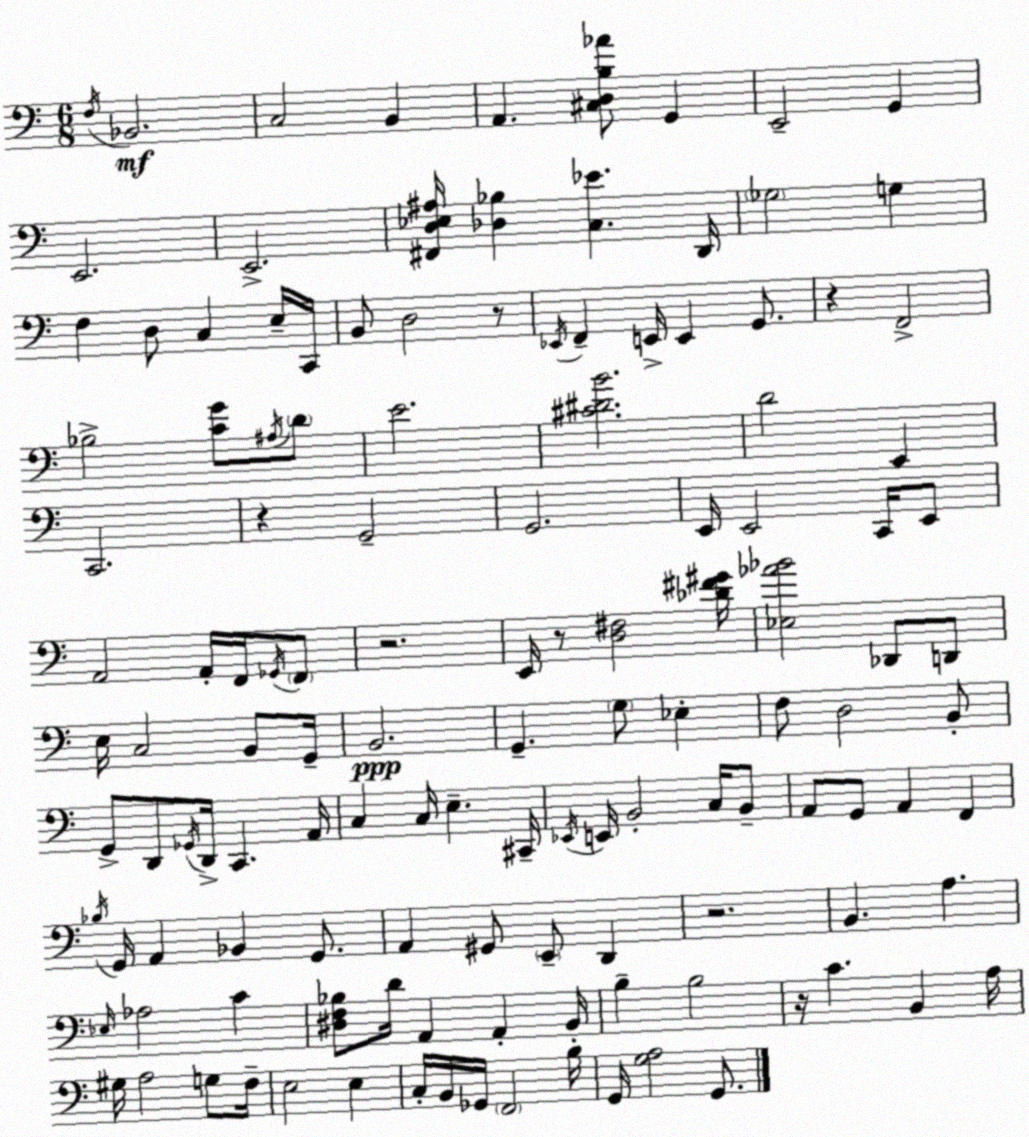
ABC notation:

X:1
T:
M:6/8
L:1/8
K:Am clef=bass
{/F,/2} !mf!_B,,6 | C,4 B,,2 | A,,3 [^C,D,B,_A] G,,2 | !tenuto!E,,4 G,,2 |
E,,6 | !accent!E,,6 | [^F,,D,_E,^A,]/2 [_D,_B,]2 [C,_E]3 =D,,/2 | _G,4 =G,2 |
F,2 D, C,2 !tenuto!E,/2 C,,/2 | B,, D,4 z | {/_E,,/2} !tenuto!F,,2 !accent!=E,,/2 =E,,2 G,,3/2 | z2 !accent!F,,4 |
!accent!_B,4 [CG] {/^A,/2} D | E6 | [^C^DB]6 | D4 E,,2 |
C,,6 | z2 !tenuto!G,,4 | G,,6 | E,,/2 E,,4 C,,/2 E,, |
A,,4 .A,,/2 F,,/2 {/_G,,/2} F,, | z6 | E,,/2 z [D,^F,]4 [_D^F^G]/2 | [_E,_A_B]4 _D,, =D,, |
E,/2 C,4 B,, !tenuto!G,,/2 | !ppp!B,,6 | !tenuto!G,,3 G, ._E,2 | F, D,4 .B,, |
!accent!G,, D,, {/_G,,/2} !accent!D,,/2 C,,3 A,,/2 | C,2 C,/2 !tenuto!E,3 !tenuto!^C,,/2 | {/_E,,/2} =E,,/2 .B,,4 C,/2 !tenuto!B,, | A,, G,, A,,2 F,,2 |
{/_B,/2} G,,/2 A,,2 _B,,2 G,,3/2 | A,,2 ^G,, !tenuto!E,, D,,2 | z6 | B,,3 A,3 |
{_E,/2} _A,4 C2 | [^D,F,_B,] =D/2 A,,2 .A,,2 .=B,,/2 | !tenuto!B,2 B,4 | z/2 C3 B,,2 A,/2 |
^G,/2 A,4 =G, !tenuto!F,/2 | E,4 E,2 | .C,/2 B,,/2 _G,,/2 F,,4 B,/2 | G,,/2 [G,A,]4 G,,3/2 |]